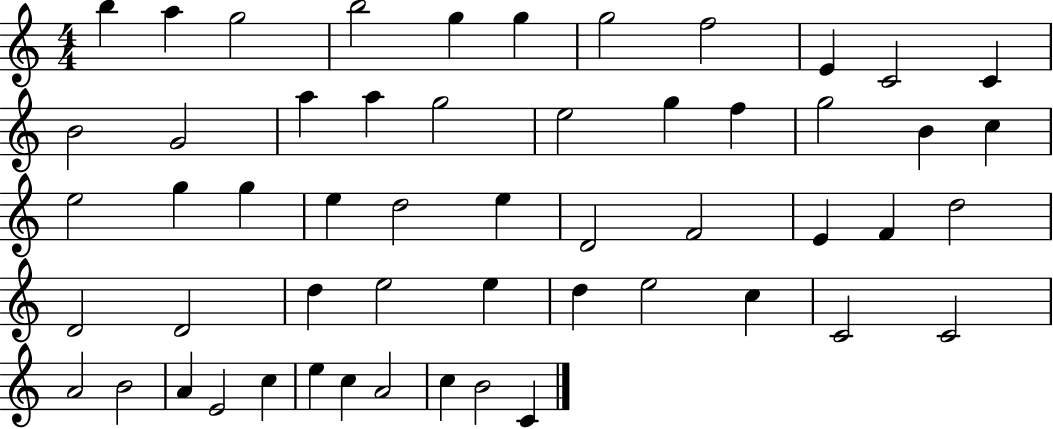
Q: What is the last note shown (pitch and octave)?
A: C4